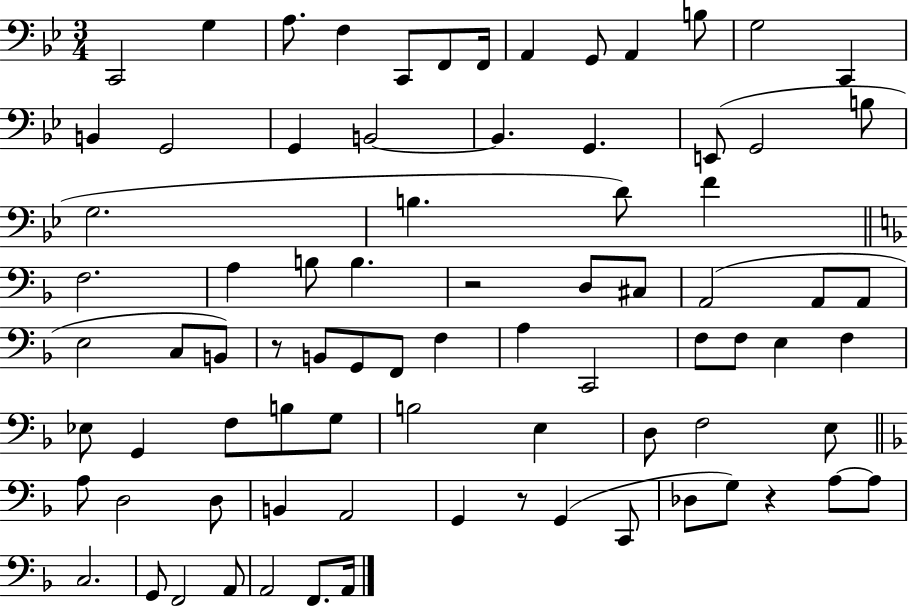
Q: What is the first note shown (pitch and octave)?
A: C2